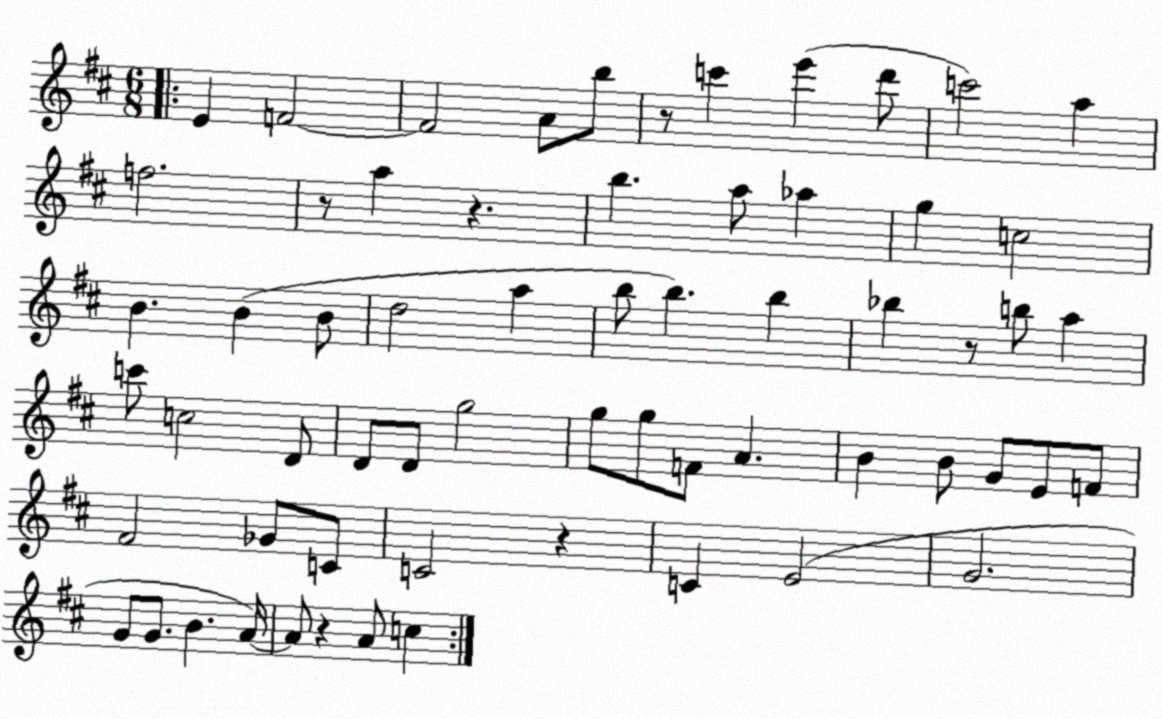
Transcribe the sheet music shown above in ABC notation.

X:1
T:
M:6/8
L:1/8
K:D
|: E2 =F4- | =F4 A b | z =c'2 (e'2 d' | =c'4) a2 |
=f6 | z a2 z3 | b3 a _a2 | g2 =c4 |
B3 (B2 B | d4 a2 | b b3) b2 | _b2 z =b a2 |
=c' =c4 D | D D g4 | g g =F A3 | B2 B G E =F |
F4 _G =C | =C4 z2 | =C2 (E4 | G6 |
G G3/2 B3 A/2-) | A z2 A =c2 :|